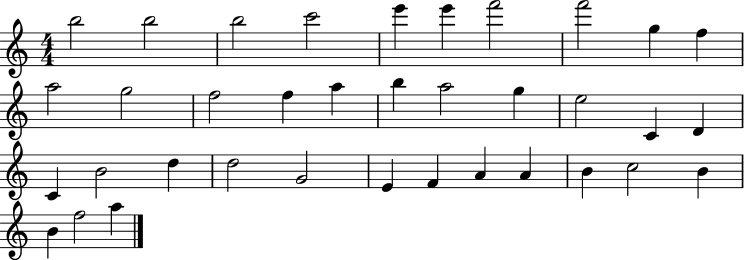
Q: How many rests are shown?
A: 0